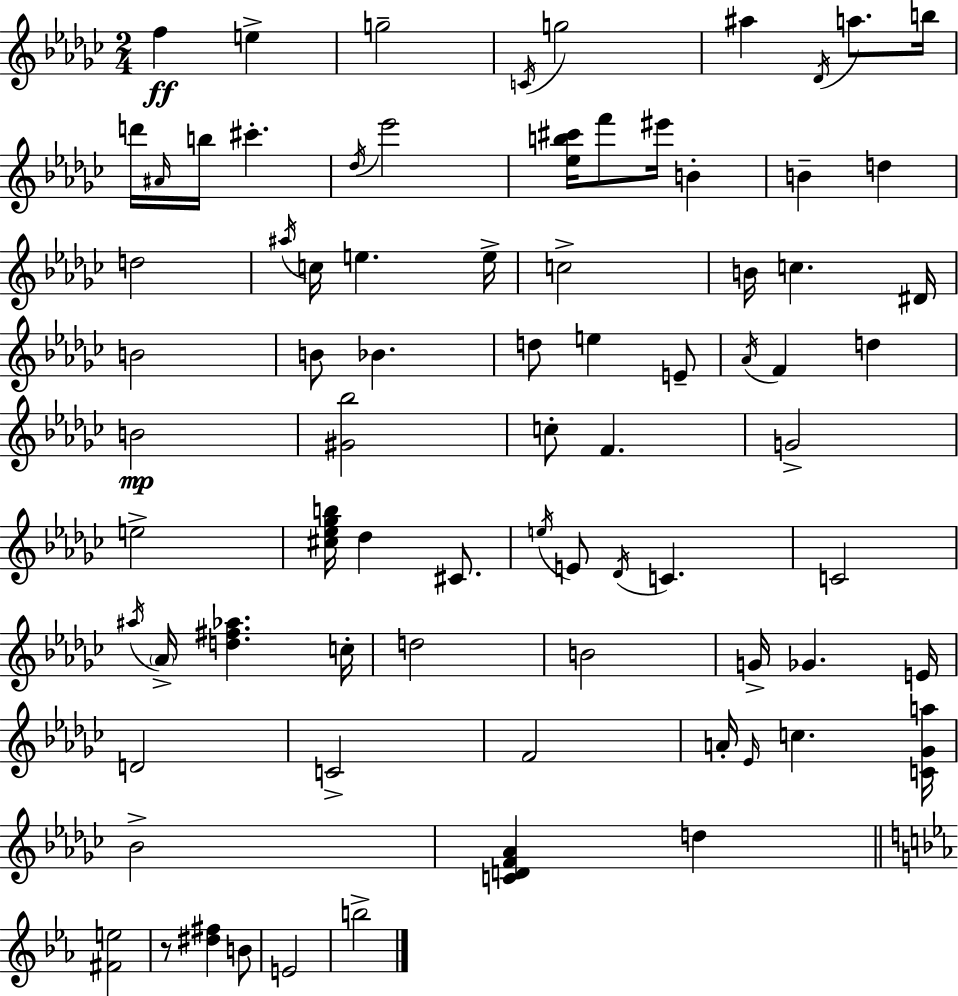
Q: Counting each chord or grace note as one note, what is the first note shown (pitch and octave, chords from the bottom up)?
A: F5